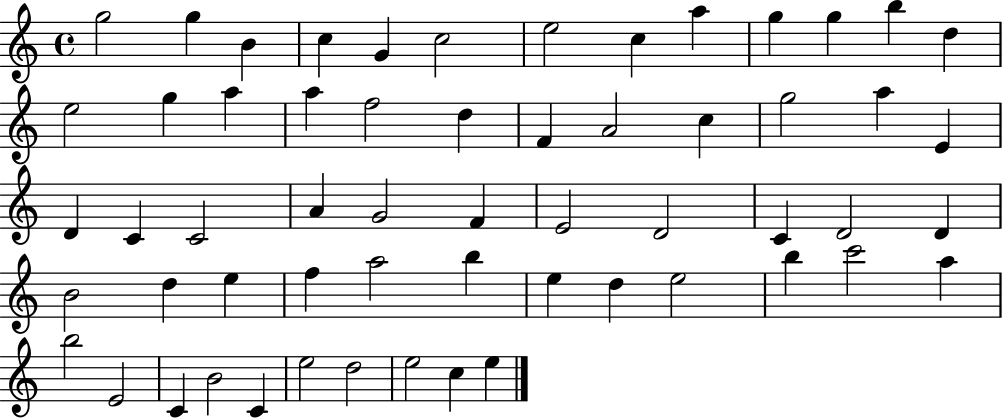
G5/h G5/q B4/q C5/q G4/q C5/h E5/h C5/q A5/q G5/q G5/q B5/q D5/q E5/h G5/q A5/q A5/q F5/h D5/q F4/q A4/h C5/q G5/h A5/q E4/q D4/q C4/q C4/h A4/q G4/h F4/q E4/h D4/h C4/q D4/h D4/q B4/h D5/q E5/q F5/q A5/h B5/q E5/q D5/q E5/h B5/q C6/h A5/q B5/h E4/h C4/q B4/h C4/q E5/h D5/h E5/h C5/q E5/q